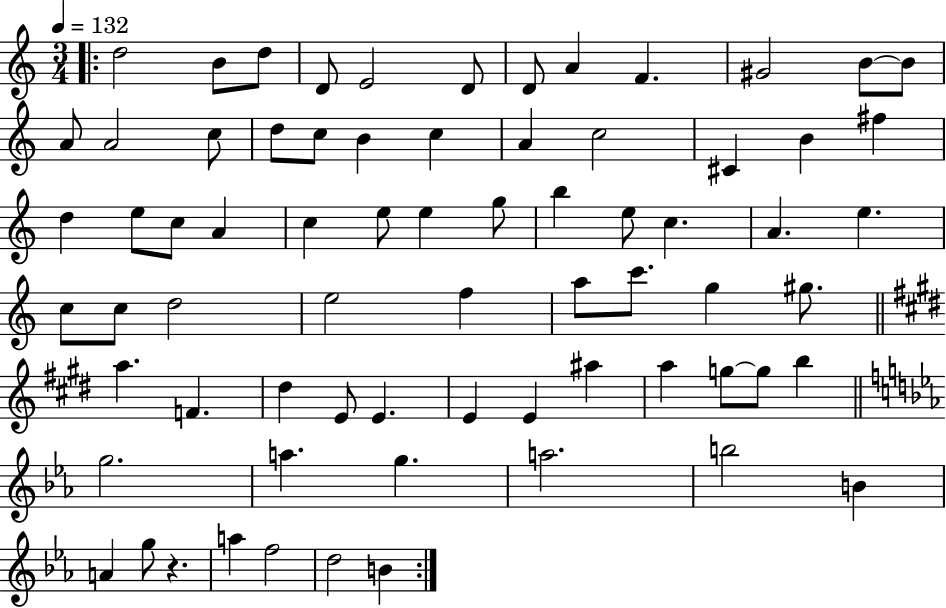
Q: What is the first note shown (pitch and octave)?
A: D5